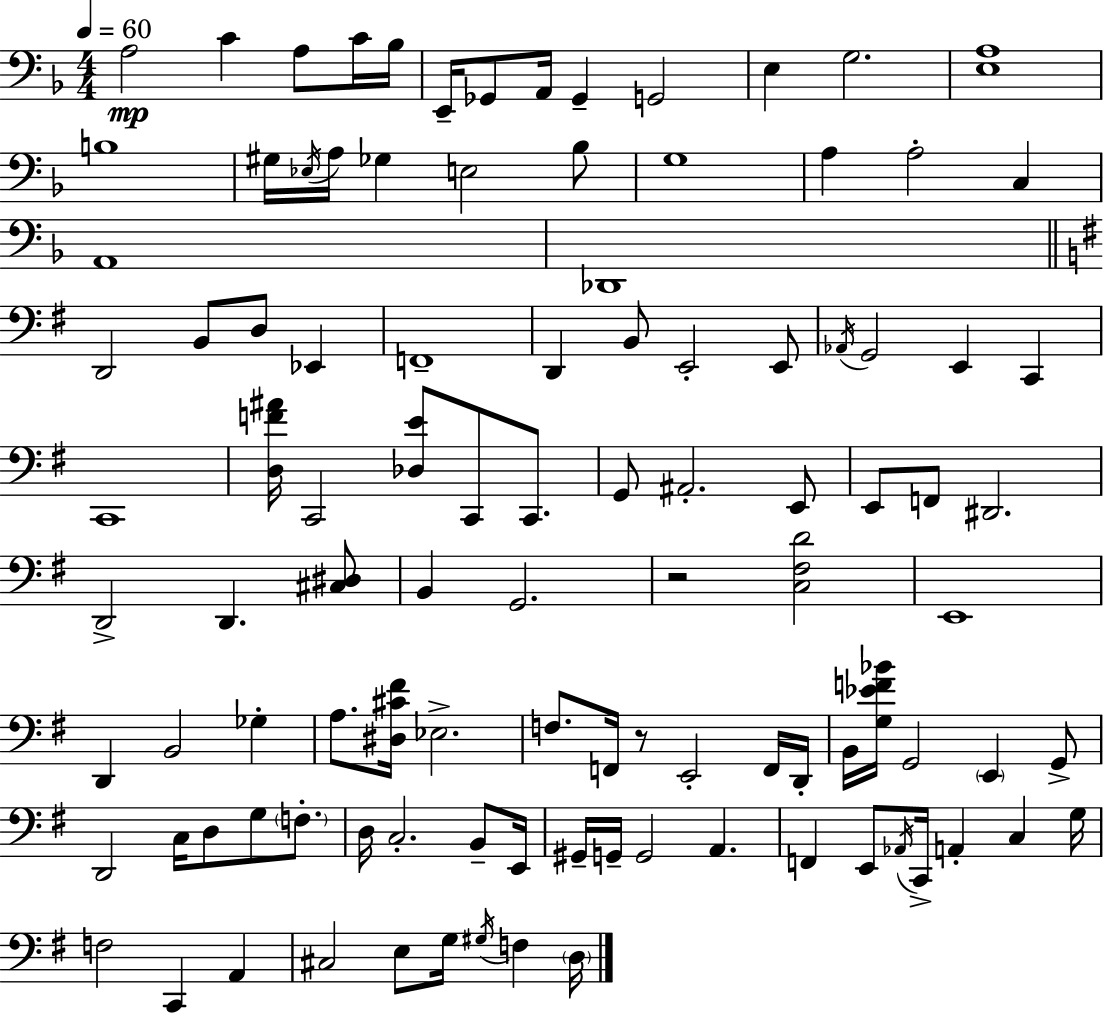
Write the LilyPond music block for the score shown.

{
  \clef bass
  \numericTimeSignature
  \time 4/4
  \key d \minor
  \tempo 4 = 60
  a2\mp c'4 a8 c'16 bes16 | e,16-- ges,8 a,16 ges,4-- g,2 | e4 g2. | <e a>1 | \break b1 | gis16 \acciaccatura { ees16 } a16 ges4 e2 bes8 | g1 | a4 a2-. c4 | \break a,1 | des,1 | \bar "||" \break \key e \minor d,2 b,8 d8 ees,4 | f,1-- | d,4 b,8 e,2-. e,8 | \acciaccatura { aes,16 } g,2 e,4 c,4 | \break c,1 | <d f' ais'>16 c,2 <des e'>8 c,8 c,8. | g,8 ais,2.-. e,8 | e,8 f,8 dis,2. | \break d,2-> d,4. <cis dis>8 | b,4 g,2. | r2 <c fis d'>2 | e,1 | \break d,4 b,2 ges4-. | a8. <dis cis' fis'>16 ees2.-> | f8. f,16 r8 e,2-. f,16 d,16-. | b,16 <g ees' f' bes'>16 g,2 \parenthesize e,4 g,8-> | \break d,2 c16 d8 g8 \parenthesize f8.-. | d16 c2.-. b,8-- e,16 | gis,16-- g,16-- g,2 a,4. | f,4 e,8 \acciaccatura { aes,16 } c,16-> a,4-. c4 g16 | \break f2 c,4 a,4 | cis2 e8 g16 \acciaccatura { gis16 } f4 \parenthesize d16 | \bar "|."
}